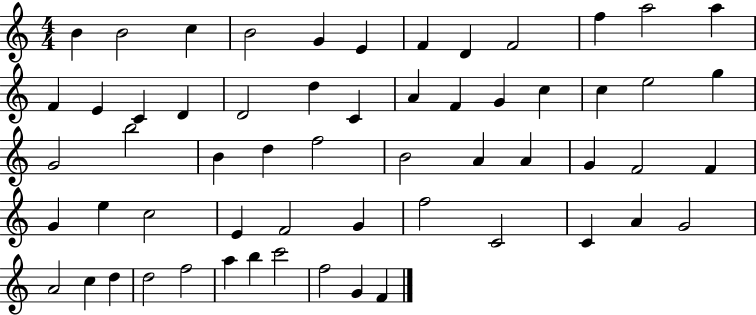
{
  \clef treble
  \numericTimeSignature
  \time 4/4
  \key c \major
  b'4 b'2 c''4 | b'2 g'4 e'4 | f'4 d'4 f'2 | f''4 a''2 a''4 | \break f'4 e'4 c'4 d'4 | d'2 d''4 c'4 | a'4 f'4 g'4 c''4 | c''4 e''2 g''4 | \break g'2 b''2 | b'4 d''4 f''2 | b'2 a'4 a'4 | g'4 f'2 f'4 | \break g'4 e''4 c''2 | e'4 f'2 g'4 | f''2 c'2 | c'4 a'4 g'2 | \break a'2 c''4 d''4 | d''2 f''2 | a''4 b''4 c'''2 | f''2 g'4 f'4 | \break \bar "|."
}